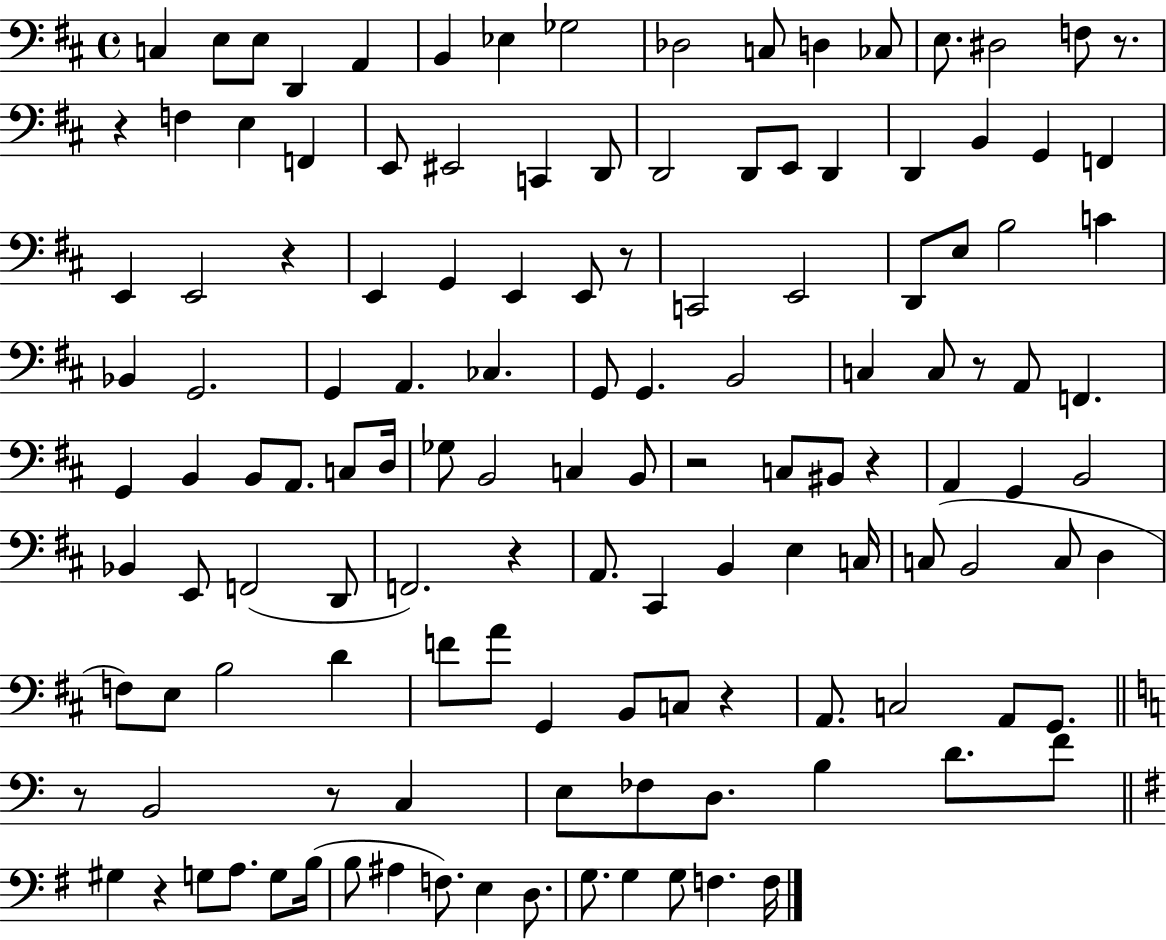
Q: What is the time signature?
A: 4/4